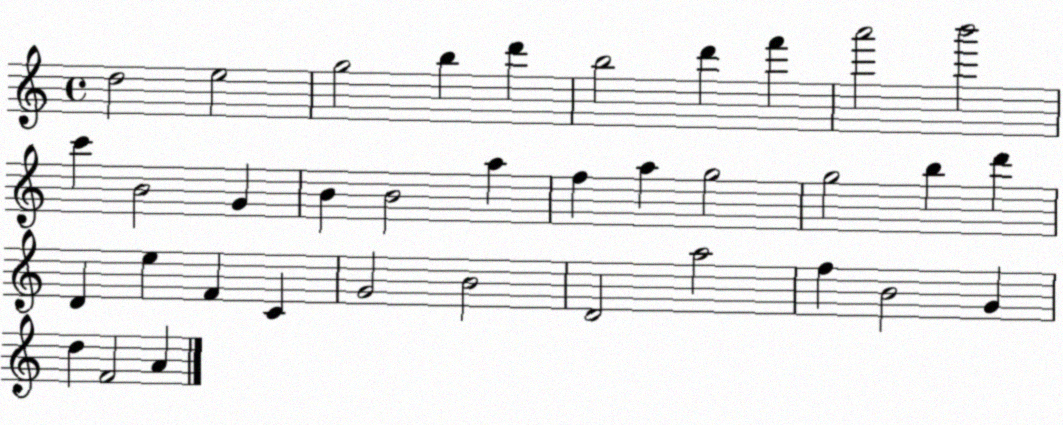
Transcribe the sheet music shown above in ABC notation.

X:1
T:
M:C
L:1/8
K:C
d4 e4 | g4 b2 d'2 | b4 d'2 f'2 | a'4 b'4 |
c'2 B4 G2 | B2 B4 a2 | f2 a2 g4 | g4 b2 d'2 |
D2 e2 F2 C2 | G4 B4 | D4 a4 | f2 B4 G2 |
d2 F4 A2 |]